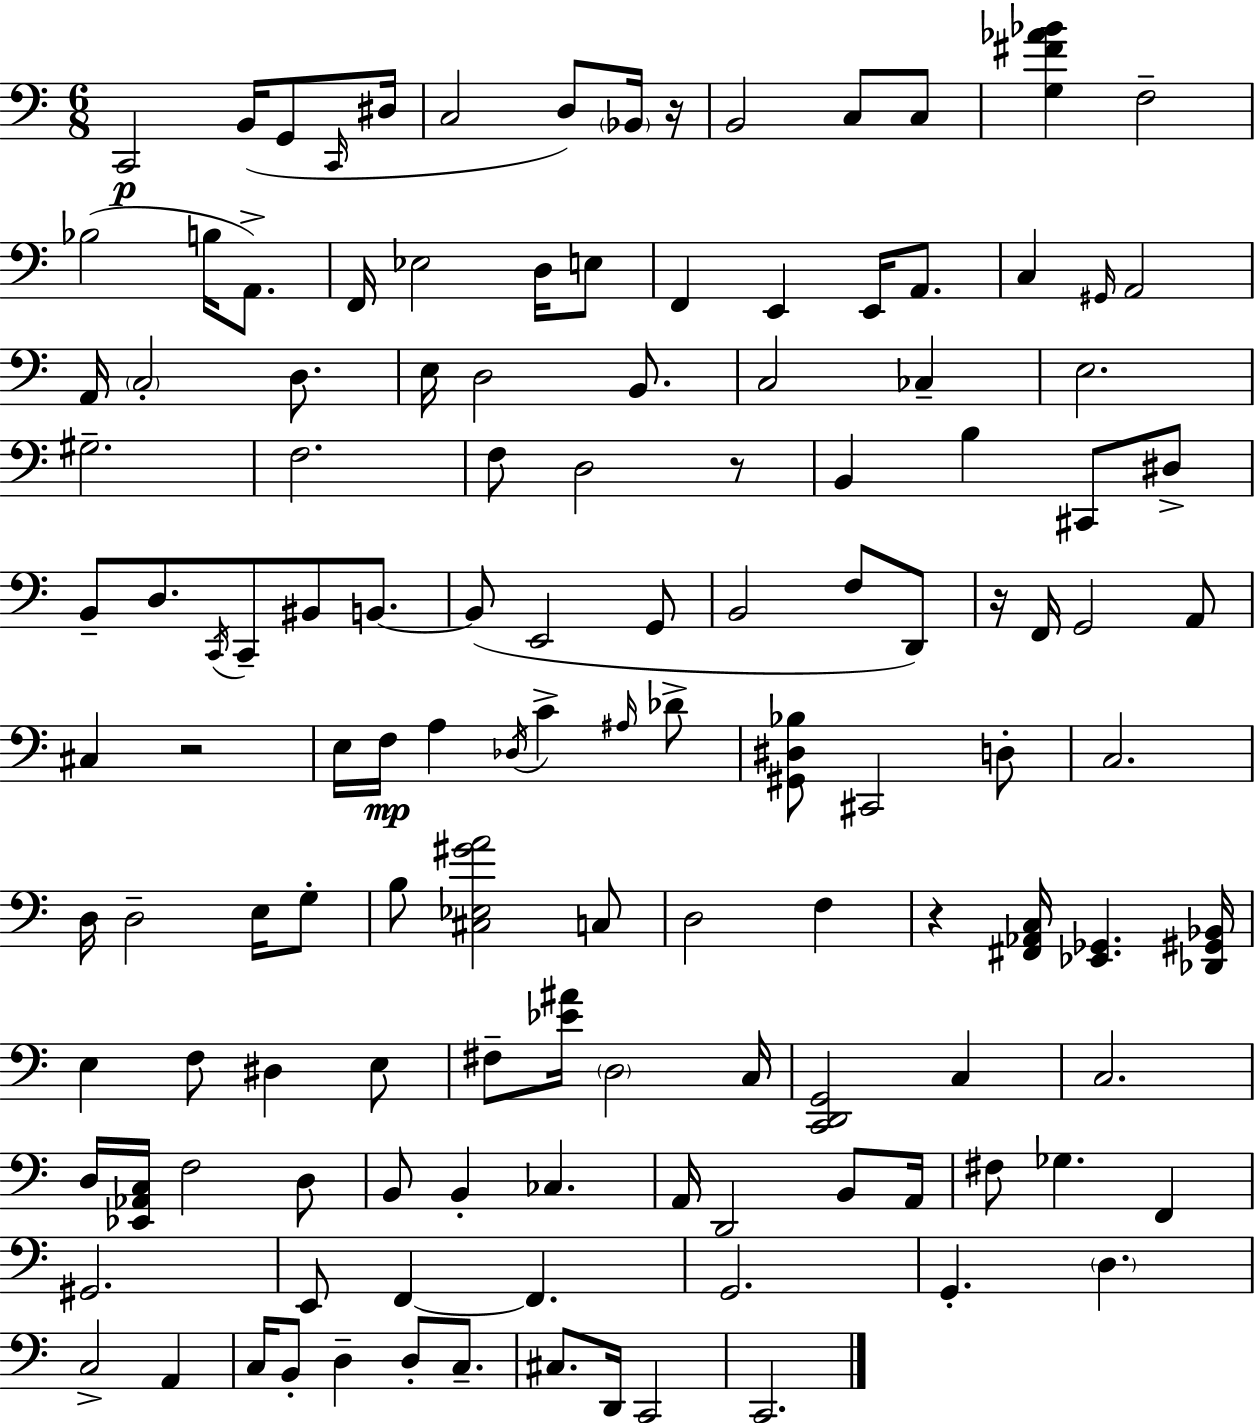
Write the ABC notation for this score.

X:1
T:
M:6/8
L:1/8
K:Am clef=bass
!p!C,,4 (B,,/2 G,, {C,,/2} ^D,/2 | C,4 D,) _B,,/2 z/2 | B,,4 C, C, | [G,^F_A_B]2 !tenuto!=F,4 |
(_B,4 =B,/2 !accent!A,,3/2) | F,,/2 _E,4 D,/2 =E, | F,,2 E,,2 E,,/2 A,,3/2 | C,2 {^G,,/2} A,,4 |
A,,/2 .C,4 D,3/2 | E,/2 D,4 B,,3/2 | C,4 !tenuto!_C,2 | E,6 |
!tenuto!^G,6 | F,6 | F, D,4 z | B,,2 B,2 ^C,, !accent!^D, |
!tenuto!B,, D,3/2 {/C,,/2} !tenuto!C,, ^B,, =B,,3/2- | (B,, E,,4 G,, | B,,4 F, D,,) | z/2 F,,/2 G,,4 A,, |
^C,2 z4 | E,/2 !mp!F,/2 A,2 {/_D,/2} !accent!C2 {^A,/2} !accent!_D | [^G,,^D,_B,] ^C,,4 .=D, | C,6 |
D,/2 !tenuto!D,4 E,/2 .G, | B, [^C,_E,^GA]4 =C, | D,4 F,2 | z2 [^F,,_A,,C,]/2 [_E,,_G,,]3 [_D,,^G,,_B,,]/2 |
E,2 F, ^D,2 E, | !tenuto!^F, [_E^A]/2 D,4 C,/2 | [C,,D,,G,,]4 C,2 | C,6 |
D,/2 [_E,,_A,,C,]/2 F,4 D, | B,, .B,,2 _C,3 | A,,/2 D,,4 B,, A,,/2 | ^F, _G,3 =F,,2 |
^G,,6 | E,, F,,2- F,,3 | G,,6 | .G,,3 D,3 |
!accent!C,4 A,,2 | C,/2 .B,, !tenuto!D,2 .D, !tenuto!C,3/2 | ^C,3/2 D,,/2 =C,,4 | C,,6 |]